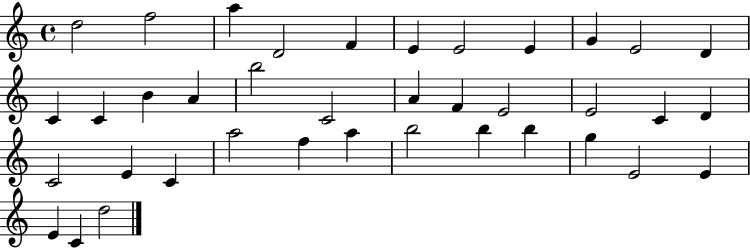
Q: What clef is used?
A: treble